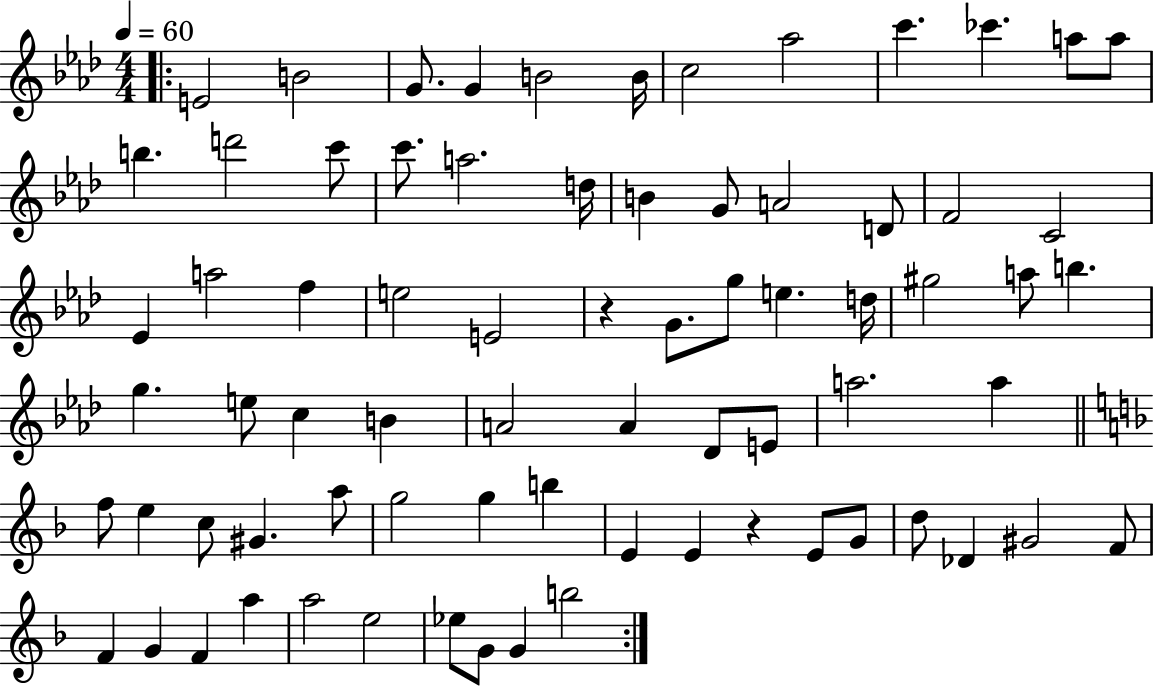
E4/h B4/h G4/e. G4/q B4/h B4/s C5/h Ab5/h C6/q. Cb6/q. A5/e A5/e B5/q. D6/h C6/e C6/e. A5/h. D5/s B4/q G4/e A4/h D4/e F4/h C4/h Eb4/q A5/h F5/q E5/h E4/h R/q G4/e. G5/e E5/q. D5/s G#5/h A5/e B5/q. G5/q. E5/e C5/q B4/q A4/h A4/q Db4/e E4/e A5/h. A5/q F5/e E5/q C5/e G#4/q. A5/e G5/h G5/q B5/q E4/q E4/q R/q E4/e G4/e D5/e Db4/q G#4/h F4/e F4/q G4/q F4/q A5/q A5/h E5/h Eb5/e G4/e G4/q B5/h